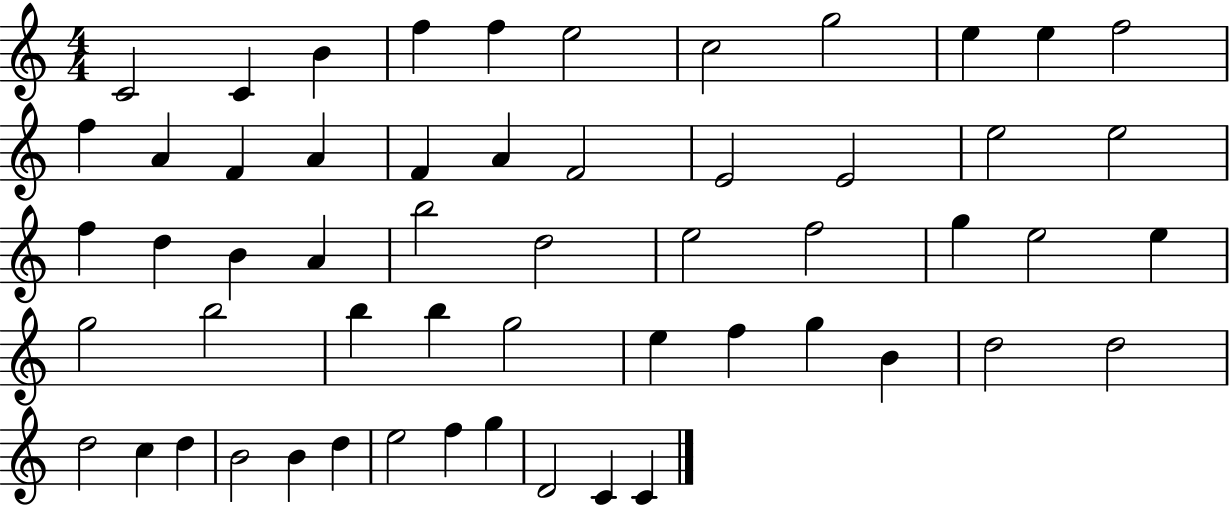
C4/h C4/q B4/q F5/q F5/q E5/h C5/h G5/h E5/q E5/q F5/h F5/q A4/q F4/q A4/q F4/q A4/q F4/h E4/h E4/h E5/h E5/h F5/q D5/q B4/q A4/q B5/h D5/h E5/h F5/h G5/q E5/h E5/q G5/h B5/h B5/q B5/q G5/h E5/q F5/q G5/q B4/q D5/h D5/h D5/h C5/q D5/q B4/h B4/q D5/q E5/h F5/q G5/q D4/h C4/q C4/q